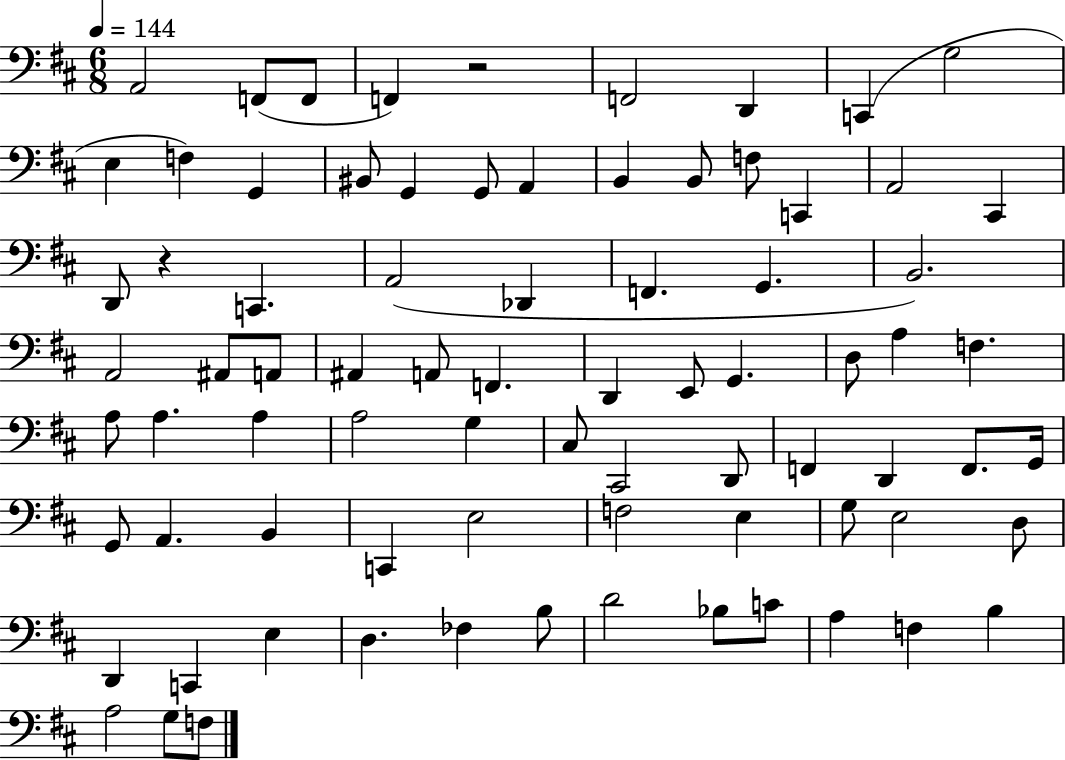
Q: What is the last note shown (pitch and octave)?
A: F3